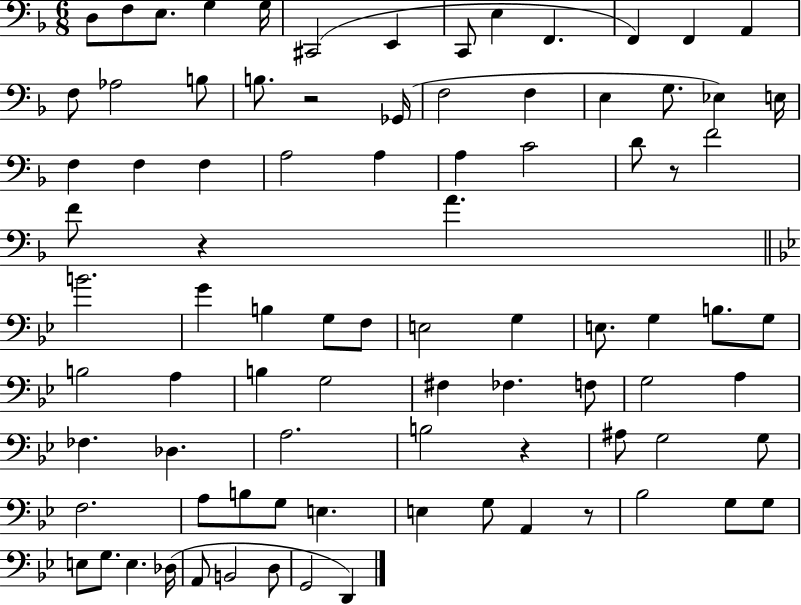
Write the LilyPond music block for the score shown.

{
  \clef bass
  \numericTimeSignature
  \time 6/8
  \key f \major
  d8 f8 e8. g4 g16 | cis,2( e,4 | c,8 e4 f,4. | f,4) f,4 a,4 | \break f8 aes2 b8 | b8. r2 ges,16( | f2 f4 | e4 g8. ees4) e16 | \break f4 f4 f4 | a2 a4 | a4 c'2 | d'8 r8 f'2 | \break f'8 r4 a'4. | \bar "||" \break \key bes \major b'2. | g'4 b4 g8 f8 | e2 g4 | e8. g4 b8. g8 | \break b2 a4 | b4 g2 | fis4 fes4. f8 | g2 a4 | \break fes4. des4. | a2. | b2 r4 | ais8 g2 g8 | \break f2. | a8 b8 g8 e4. | e4 g8 a,4 r8 | bes2 g8 g8 | \break e8 g8. e4. des16( | a,8 b,2 d8 | g,2 d,4) | \bar "|."
}